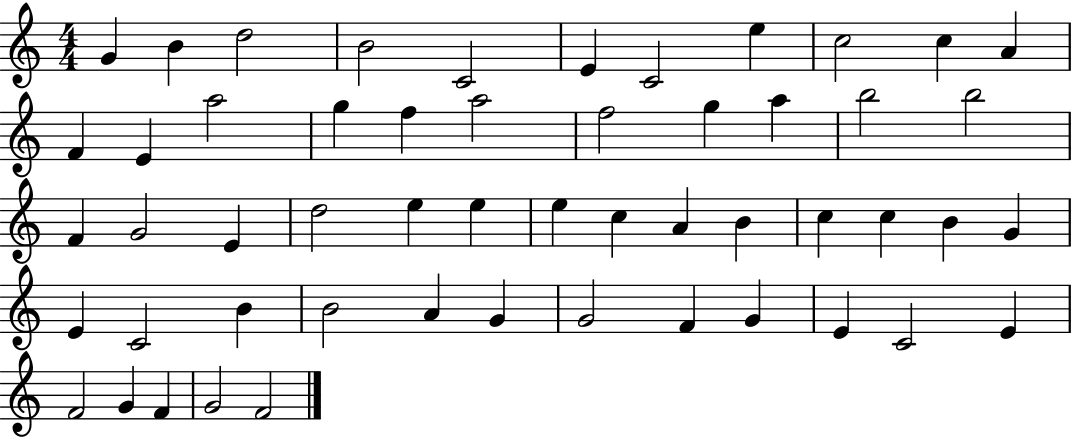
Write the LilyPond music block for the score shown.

{
  \clef treble
  \numericTimeSignature
  \time 4/4
  \key c \major
  g'4 b'4 d''2 | b'2 c'2 | e'4 c'2 e''4 | c''2 c''4 a'4 | \break f'4 e'4 a''2 | g''4 f''4 a''2 | f''2 g''4 a''4 | b''2 b''2 | \break f'4 g'2 e'4 | d''2 e''4 e''4 | e''4 c''4 a'4 b'4 | c''4 c''4 b'4 g'4 | \break e'4 c'2 b'4 | b'2 a'4 g'4 | g'2 f'4 g'4 | e'4 c'2 e'4 | \break f'2 g'4 f'4 | g'2 f'2 | \bar "|."
}